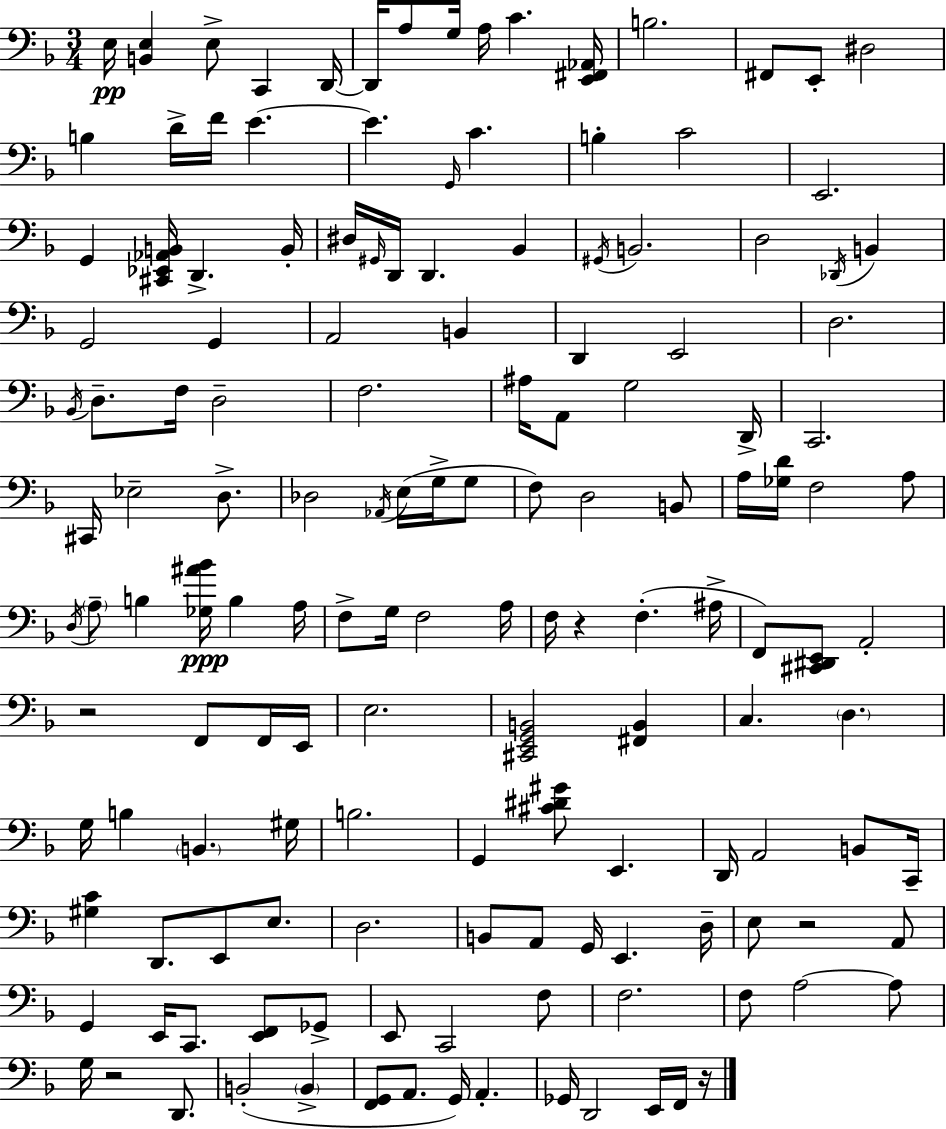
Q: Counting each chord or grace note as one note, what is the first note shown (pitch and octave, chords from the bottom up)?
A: E3